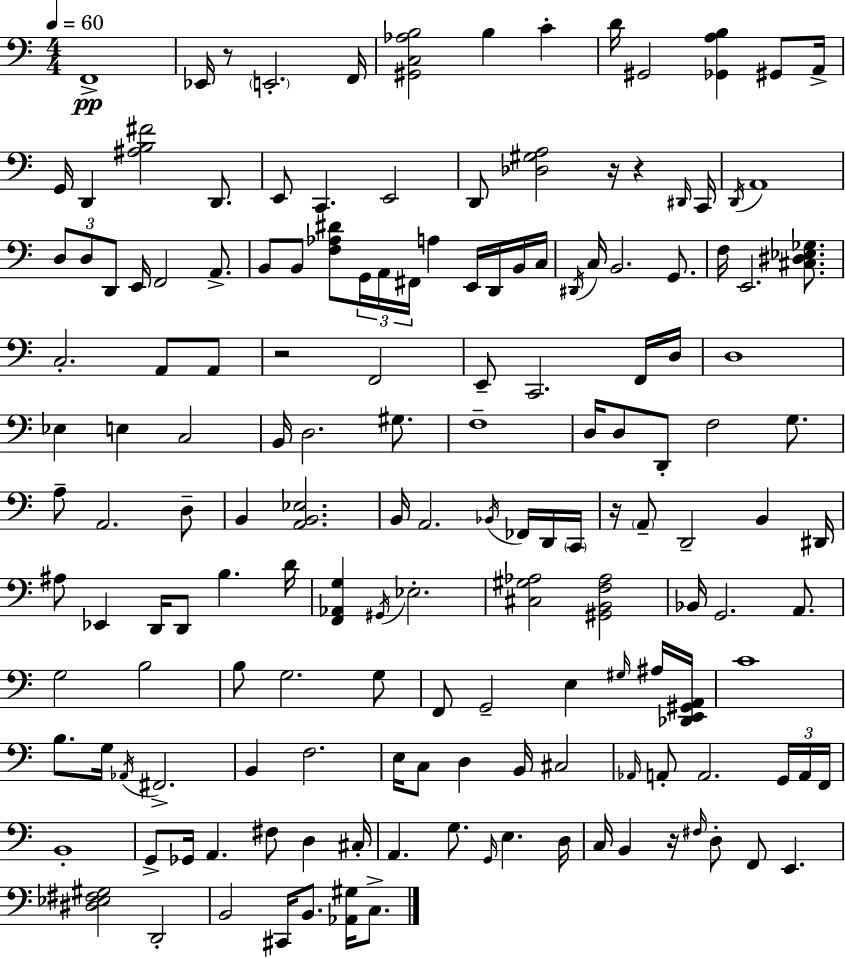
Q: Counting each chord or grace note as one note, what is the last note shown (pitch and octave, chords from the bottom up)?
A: C3